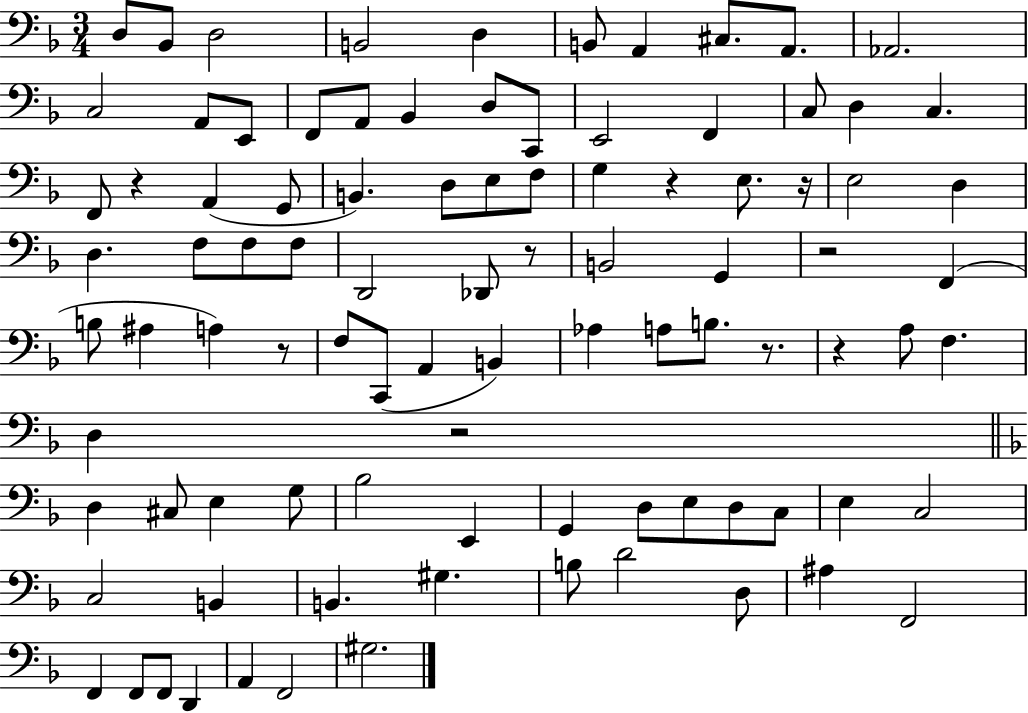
X:1
T:
M:3/4
L:1/8
K:F clef=bass
D, B,, D,4 | =B,,4 D,2 | =B,, A,,2 ^C,3/2 A,,3/2 | _A,,6 |
C,4 A,, E,, | F,, A,, B,,2 D, C,, | E,,4 F,,2 | C, D,2 C,3 |
F,, z2 (A,,2 G,, | =B,,3) D, E, F, | G,2 z2 E,3/2 z/2 | E,4 D,2 |
D,3 F, F, F, | D,,4 _D,, z | =B,,4 G,,2 | z4 (F,,2 |
=B, ^A,2 =A,2) z | F, (C,, A,,2 =B,,2) | _A,2 =A, =B,3/2 z3/2 | z2 A, F,3 |
D,2 z4 ||
K:Dm clef=bass
D,2 ^C, E,2 G, | B,4 E,,2 | G,,2 D, E, D, C, | E,2 C,4 |
C,4 =B,,2 | =B,,3 ^G,3 | =B, D4 D, | ^A,2 F,,4 |
F,,2 F,, F,, D,,2 | A,,2 F,,4 | ^G,6 |]